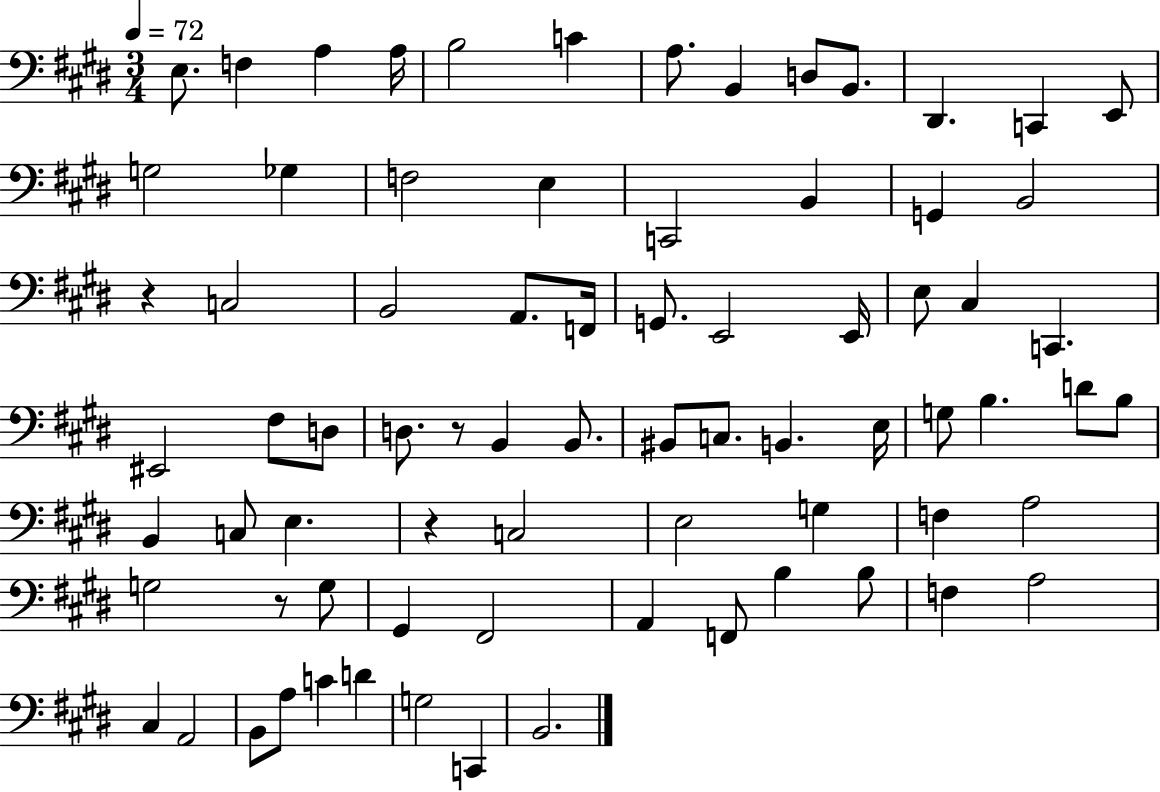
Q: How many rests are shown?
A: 4